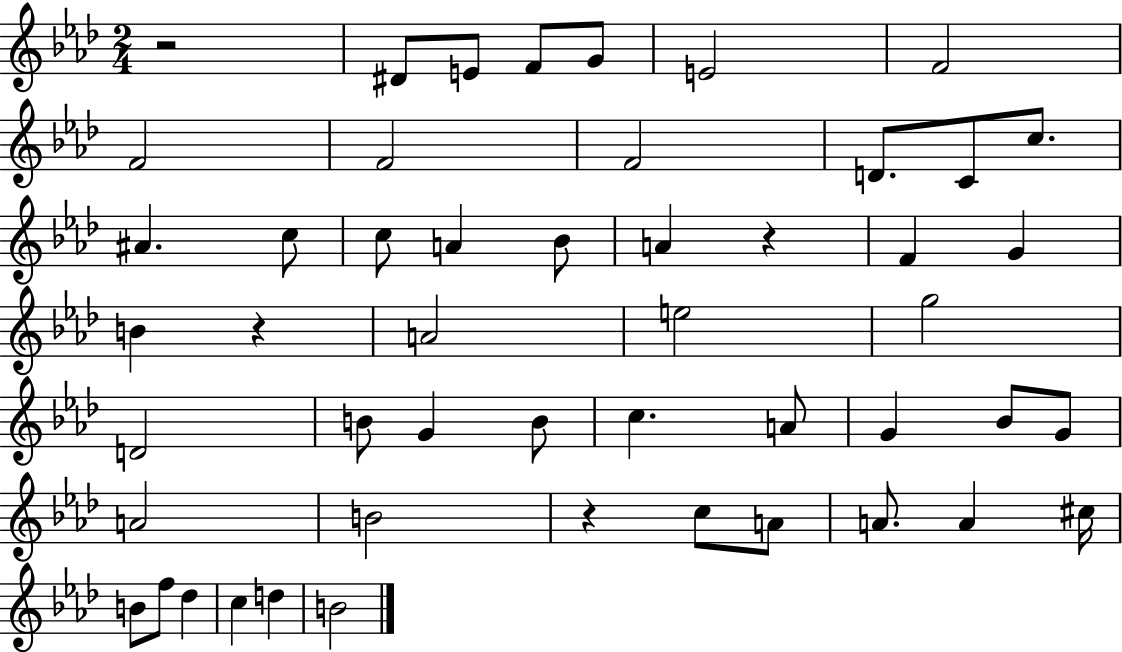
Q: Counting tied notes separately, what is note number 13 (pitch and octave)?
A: A#4